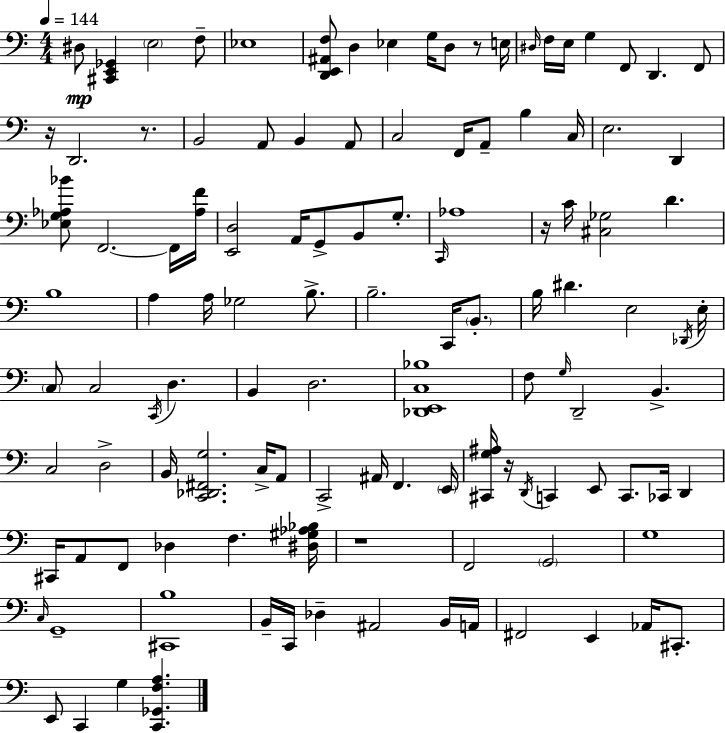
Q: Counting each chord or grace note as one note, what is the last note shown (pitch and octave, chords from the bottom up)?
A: [C2,Gb2,F3,A3]